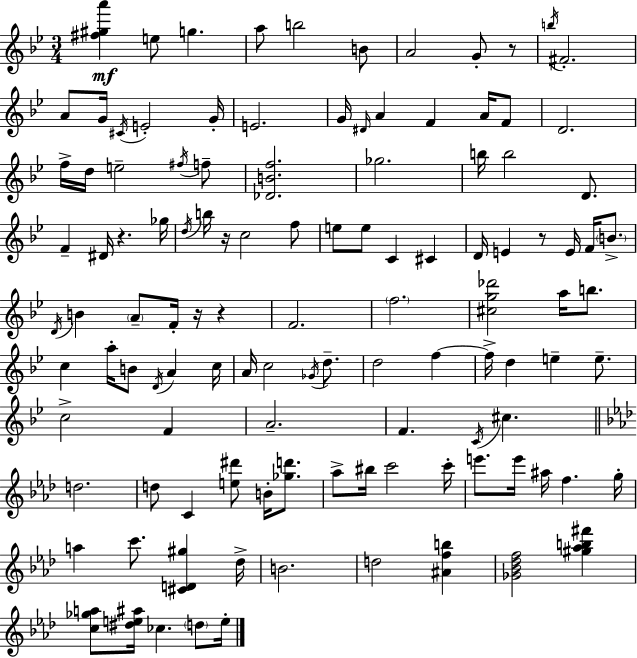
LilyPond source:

{
  \clef treble
  \numericTimeSignature
  \time 3/4
  \key g \minor
  <fis'' gis'' a'''>4\mf e''8 g''4. | a''8 b''2 b'8 | a'2 g'8-. r8 | \acciaccatura { b''16 } fis'2.-. | \break a'8 g'16 \acciaccatura { cis'16 } e'2-. g'16-. | e'2. | g'16 \grace { dis'16 } a'4 f'4 a'16 f'8 | d'2. | \break f''16-> d''16 e''2-- \acciaccatura { fis''16 } f''8-- | <des' b' f''>2. | ges''2. | b''16 b''2 d'8. | \break f'4-- dis'16 r4. ges''16 | \acciaccatura { d''16 } b''16 r16 c''2 f''8 | e''8 e''8 c'4 cis'4 | d'16 e'4 r8 e'16 f'16 \parenthesize b'8.-> | \break \acciaccatura { d'16 } b'4 \parenthesize a'8-- f'16-. r16 r4 | f'2. | \parenthesize f''2. | <cis'' g'' des'''>2 a''16 b''8. | \break c''4 a''16-. b'8 \acciaccatura { d'16 } a'4 c''16 | a'16 c''2 \acciaccatura { ges'16 } d''8.-- | d''2 f''4~ | f''16-> d''4 e''4-- e''8.-- | \break c''2-> f'4 | a'2.-- | f'4. \acciaccatura { c'16 } cis''4. | \bar "||" \break \key aes \major d''2. | d''8 c'4 <e'' dis'''>8 b'16-. <ges'' d'''>8. | aes''8-> bis''16 c'''2 c'''16-. | e'''8. e'''16 ais''16 f''4. g''16-. | \break a''4 c'''8. <cis' d' gis''>4 des''16-> | b'2. | d''2 <ais' f'' b''>4 | <ges' bes' des'' f''>2 <gis'' aes'' b'' fis'''>4 | \break <c'' ges'' a''>8 <dis'' e'' ais''>16 ces''4. \parenthesize d''8 e''16-. | \bar "|."
}